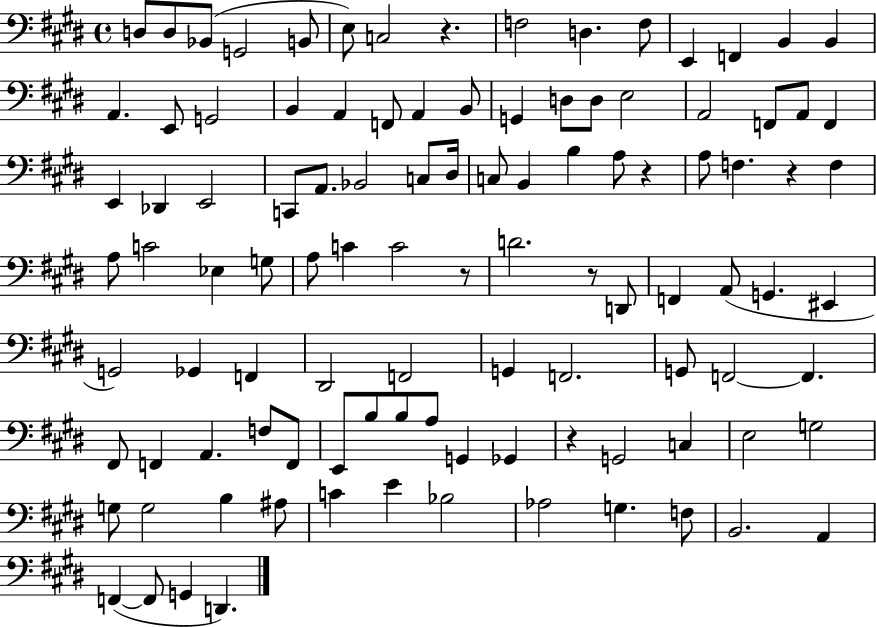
D3/e D3/e Bb2/e G2/h B2/e E3/e C3/h R/q. F3/h D3/q. F3/e E2/q F2/q B2/q B2/q A2/q. E2/e G2/h B2/q A2/q F2/e A2/q B2/e G2/q D3/e D3/e E3/h A2/h F2/e A2/e F2/q E2/q Db2/q E2/h C2/e A2/e. Bb2/h C3/e D#3/s C3/e B2/q B3/q A3/e R/q A3/e F3/q. R/q F3/q A3/e C4/h Eb3/q G3/e A3/e C4/q C4/h R/e D4/h. R/e D2/e F2/q A2/e G2/q. E#2/q G2/h Gb2/q F2/q D#2/h F2/h G2/q F2/h. G2/e F2/h F2/q. F#2/e F2/q A2/q. F3/e F2/e E2/e B3/e B3/e A3/e G2/q Gb2/q R/q G2/h C3/q E3/h G3/h G3/e G3/h B3/q A#3/e C4/q E4/q Bb3/h Ab3/h G3/q. F3/e B2/h. A2/q F2/q F2/e G2/q D2/q.